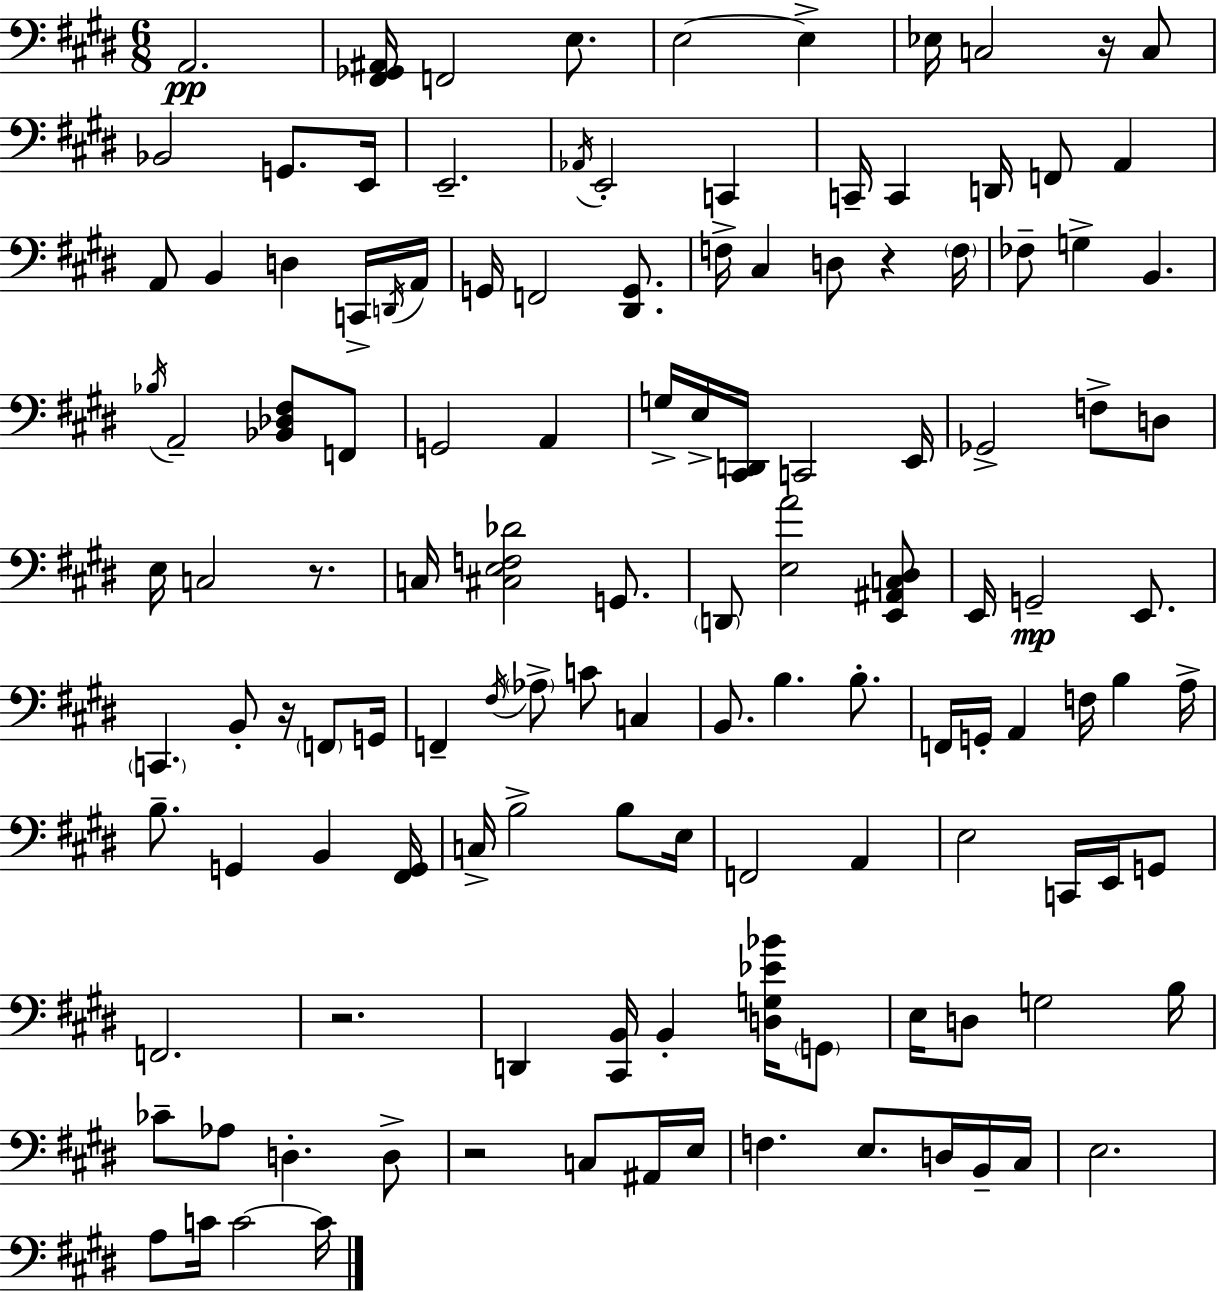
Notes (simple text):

A2/h. [F#2,Gb2,A#2]/s F2/h E3/e. E3/h E3/q Eb3/s C3/h R/s C3/e Bb2/h G2/e. E2/s E2/h. {Ab2/s} E2/h C2/q C2/s C2/q D2/s F2/e A2/q A2/e B2/q D3/q C2/s {D2/s} A2/s G2/s F2/h [D#2,G2]/e. F3/s C#3/q D3/e R/q F3/s Fb3/e G3/q B2/q. {Bb3/s} A2/h [Bb2,Db3,F#3]/e F2/e G2/h A2/q G3/s E3/s [C#2,D2]/s C2/h E2/s Gb2/h F3/e D3/e E3/s C3/h R/e. C3/s [C#3,E3,F3,Db4]/h G2/e. D2/e [E3,A4]/h [E2,A#2,C3,D#3]/e E2/s G2/h E2/e. C2/q. B2/e R/s F2/e G2/s F2/q {F#3/s} Ab3/e C4/e C3/q B2/e. B3/q. B3/e. F2/s G2/s A2/q F3/s B3/q A3/s B3/e. G2/q B2/q [F#2,G2]/s C3/s B3/h B3/e E3/s F2/h A2/q E3/h C2/s E2/s G2/e F2/h. R/h. D2/q [C#2,B2]/s B2/q [D3,G3,Eb4,Bb4]/s G2/e E3/s D3/e G3/h B3/s Cb4/e Ab3/e D3/q. D3/e R/h C3/e A#2/s E3/s F3/q. E3/e. D3/s B2/s C#3/s E3/h. A3/e C4/s C4/h C4/s